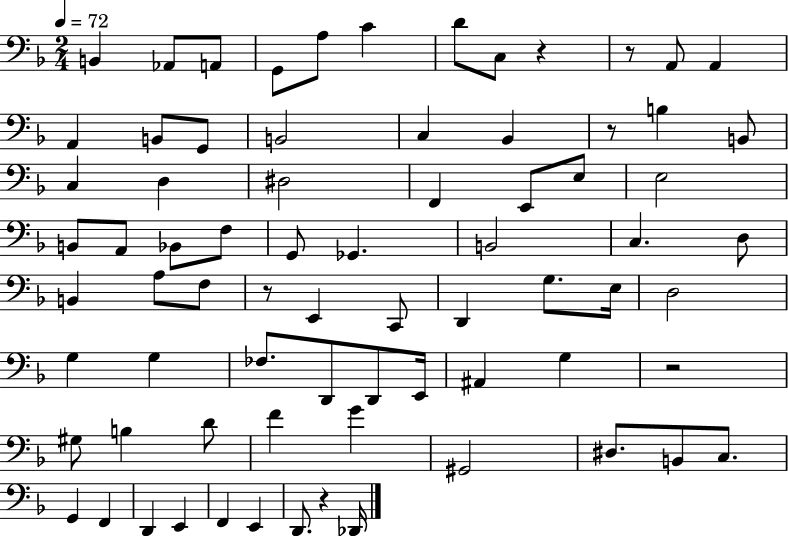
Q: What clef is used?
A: bass